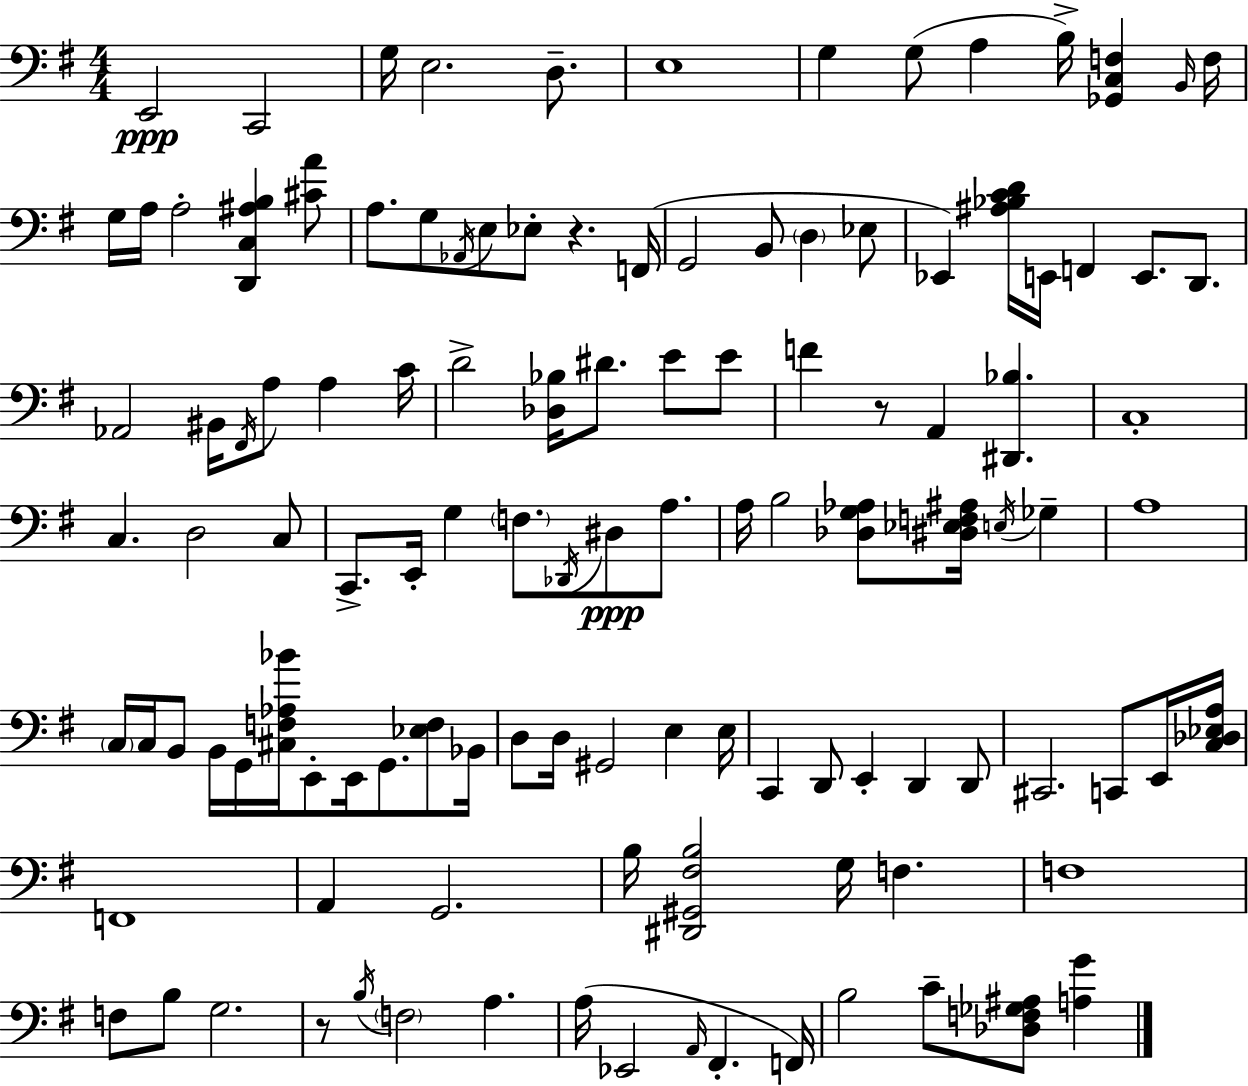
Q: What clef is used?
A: bass